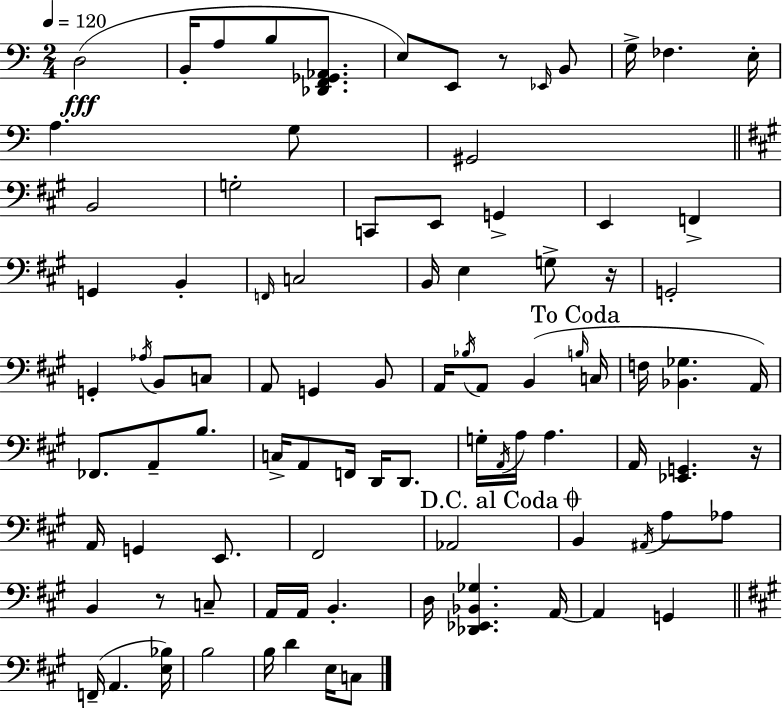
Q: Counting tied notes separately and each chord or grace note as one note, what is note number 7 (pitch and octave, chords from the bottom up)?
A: E2